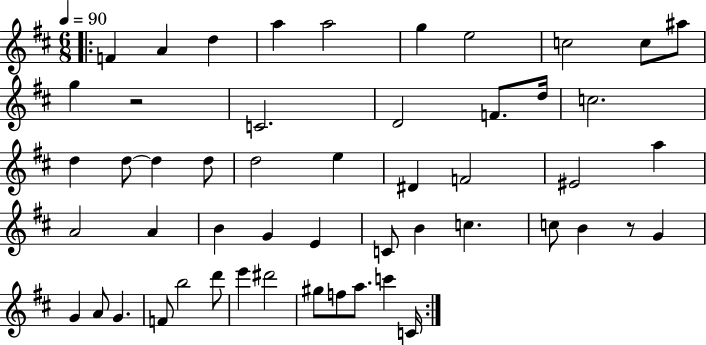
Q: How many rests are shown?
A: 2